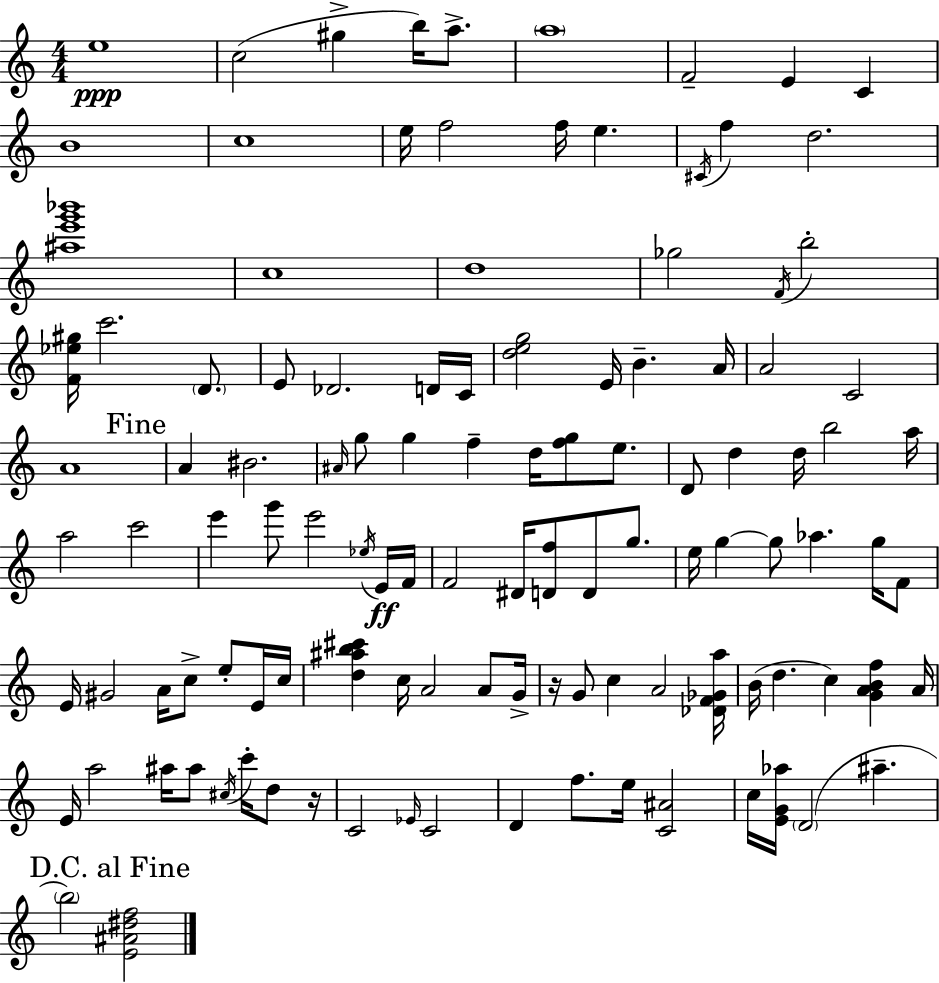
{
  \clef treble
  \numericTimeSignature
  \time 4/4
  \key a \minor
  e''1\ppp | c''2( gis''4-> b''16) a''8.-> | \parenthesize a''1 | f'2-- e'4 c'4 | \break b'1 | c''1 | e''16 f''2 f''16 e''4. | \acciaccatura { cis'16 } f''4 d''2. | \break <ais'' e''' g''' bes'''>1 | c''1 | d''1 | ges''2 \acciaccatura { f'16 } b''2-. | \break <f' ees'' gis''>16 c'''2. \parenthesize d'8. | e'8 des'2. d'16 c'16 | <d'' e'' g''>2 e'16 b'4.-- a'16 | a'2 c'2 | \break a'1 | \once \override Score.RehearsalMark.break-visibility = #begin-of-line-invisible \once \override Score.RehearsalMark.self-alignment-X = #RIGHT \mark "Fine" a'4 bis'2. | \grace { ais'16 } g''8 g''4 f''4-- d''16 <f'' g''>8 e''8. | d'8 d''4 d''16 b''2 a''16 | \break a''2 c'''2 | e'''4 g'''8 e'''2 \acciaccatura { ees''16 }\ff e'16 f'16 | f'2 dis'16 <d' f''>8 d'8 g''8. | e''16 g''4~ g''8 aes''4. g''16 f'8 | \break e'16 gis'2 a'16 c''8-> e''8-. e'16 c''16 | <d'' ais'' b'' cis'''>4 c''16 a'2 a'8 g'16-> | r16 g'8 c''4 a'2 <des' f' ges' a''>16 | b'16( d''4. c''4) <g' a' b' f''>4 a'16 | \break e'16 a''2 ais''16 ais''8 \acciaccatura { cis''16 } c'''16-. d''8 r16 | c'2 \grace { ees'16 } c'2 | d'4 f''8. e''16 <c' ais'>2 | c''16 <e' g' aes''>16 \parenthesize d'2( ais''4.-- | \break \parenthesize b''2) <e' ais' dis'' f''>2 | \once \override Score.RehearsalMark.break-visibility = #begin-of-line-invisible \once \override Score.RehearsalMark.self-alignment-X = #RIGHT \mark "D.C. al Fine" \bar "|."
}